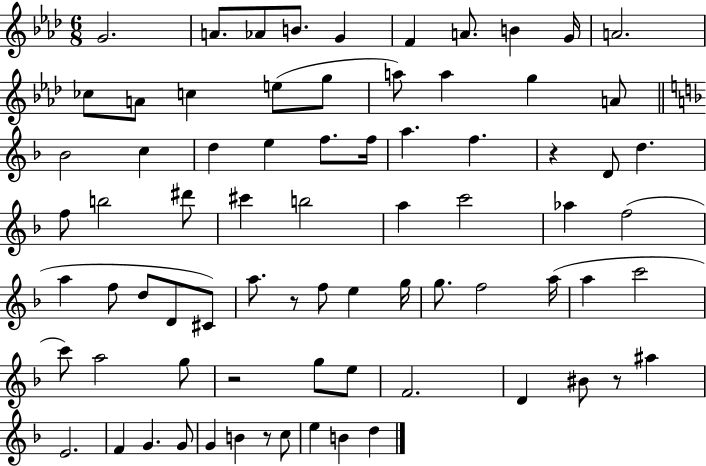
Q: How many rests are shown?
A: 5